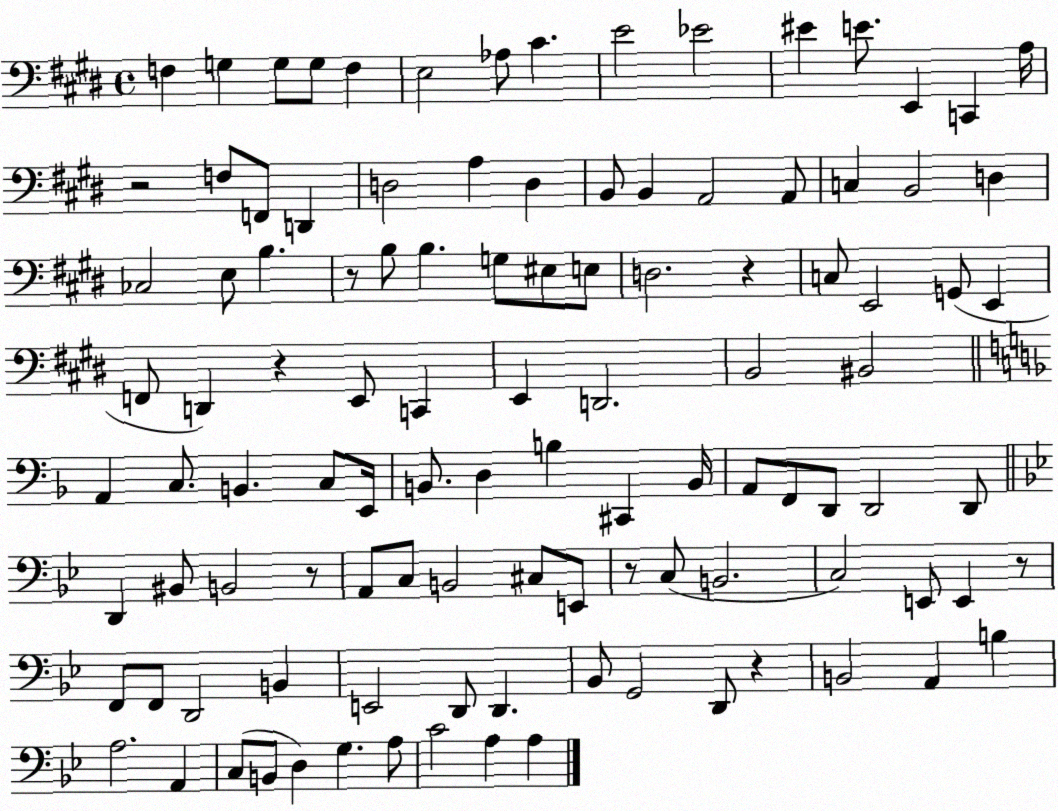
X:1
T:
M:C
L:1/8
K:E clef=bass
=F,2 =G,2 =G, =G, =F,2 | E,4 _A, C3 | E4 _E4 | ^E2 =E3/2 =E,,2 =C,,2 A,/2 |
z4 =F, =F,, =D,,2 | =D,4 A,2 =D,2 | B,, B,,2 A,,4 A,, | =C,2 B,,4 =D,2 |
_C,4 E, B,3 | z B, B,3 =G, ^E, =E, | =D,6 z2 | =C, E,,4 (=G,, E,,2 |
=F,, =D,,2) z2 E,, =C,,2 | E,,2 =D,,6 | B,,4 ^B,,4 ||
K:Dm clef=bass
A,,2 C,3/2 =B,,3 C, E,,/2 | =B,,3/2 D,2 =B,2 ^C,,2 =B,,/2 | A,, F,, D,, D,,4 D,, ||
K:Bb clef=bass
D,,2 ^B,, =B,,4 z | A,, C, =B,,4 ^C, =E,, | z (C, =B,,6 | C,4) =E,, =E,,2 z |
F,, F,, D,,4 =B,,2 | =E,,4 D,, D,,3 | B,, G,,4 D,, z2 | =B,,4 A,,2 =B,2 |
A,6 A,,2 | (C, =B,, D,2) G,3 A, | C4 A,2 A,2 |]